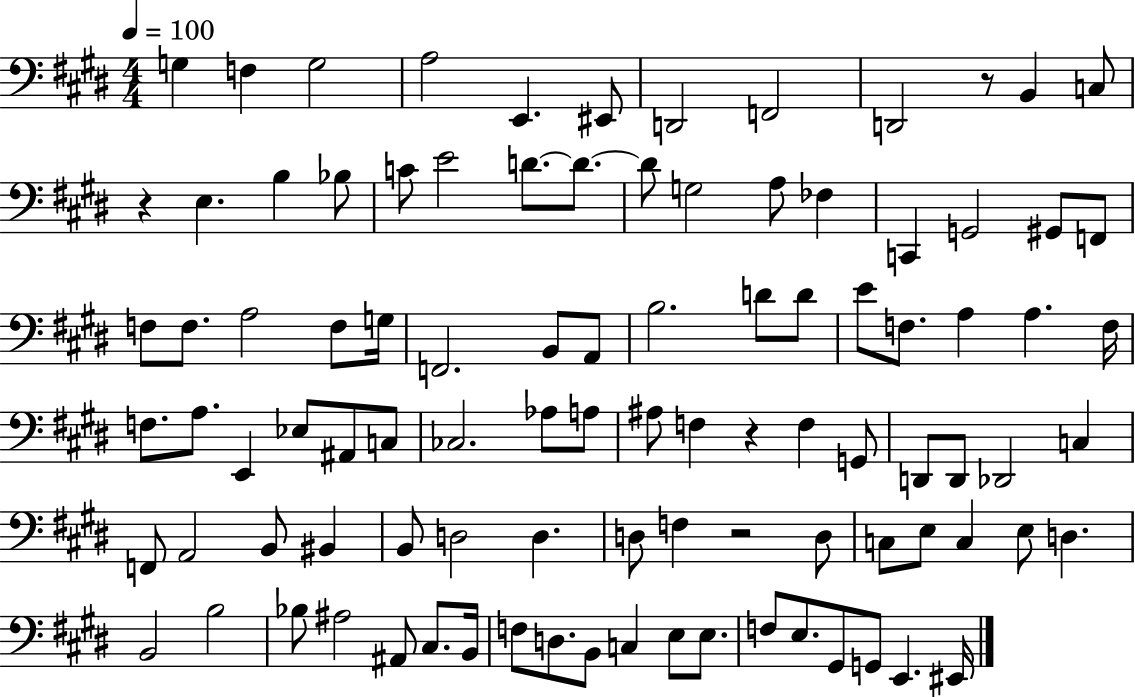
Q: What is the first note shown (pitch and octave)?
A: G3